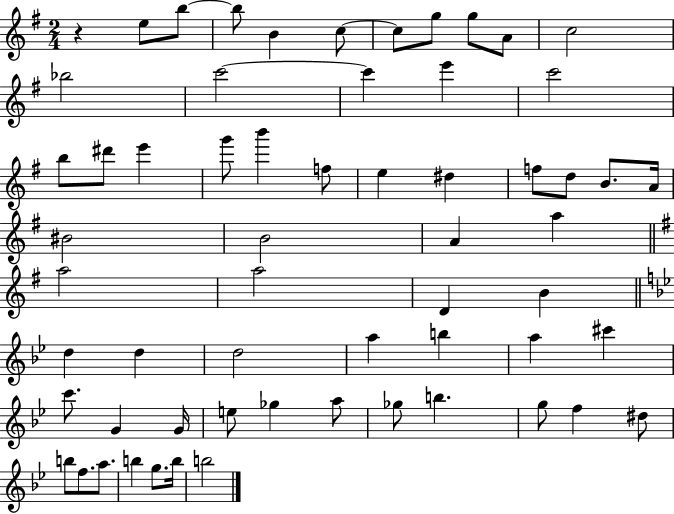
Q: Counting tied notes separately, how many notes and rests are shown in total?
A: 61